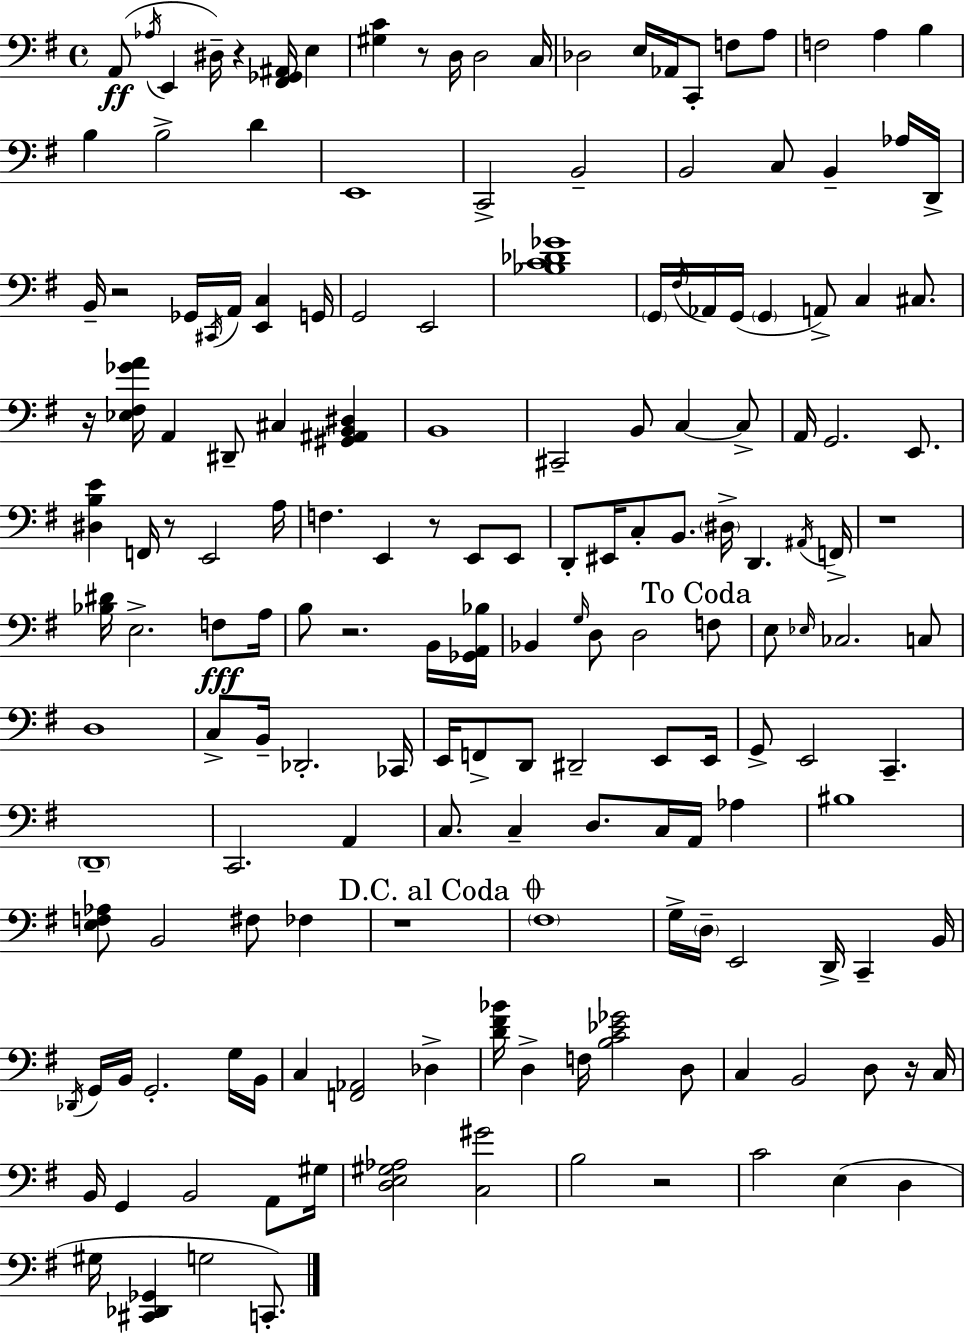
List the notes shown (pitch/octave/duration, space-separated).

A2/e {Ab3/s} E2/q D#3/s R/q [F#2,Gb2,A#2]/s E3/q [G#3,C4]/q R/e D3/s D3/h C3/s Db3/h E3/s Ab2/s C2/e F3/e A3/e F3/h A3/q B3/q B3/q B3/h D4/q E2/w C2/h B2/h B2/h C3/e B2/q Ab3/s D2/s B2/s R/h Gb2/s {C#2/s} A2/s [E2,C3]/q G2/s G2/h E2/h [Bb3,C4,Db4,Gb4]/w G2/s {F#3/s} Ab2/s G2/s G2/q A2/e C3/q C#3/e. R/s [Eb3,F#3,Gb4,A4]/s A2/q D#2/e C#3/q [G#2,A#2,B2,D#3]/q B2/w C#2/h B2/e C3/q C3/e A2/s G2/h. E2/e. [D#3,B3,E4]/q F2/s R/e E2/h A3/s F3/q. E2/q R/e E2/e E2/e D2/e E#2/s C3/e B2/e. D#3/s D2/q. {A#2/s} F2/s R/w [Bb3,D#4]/s E3/h. F3/e A3/s B3/e R/h. B2/s [Gb2,A2,Bb3]/s Bb2/q {G3/s} D3/e D3/h F3/e E3/e {Eb3/s} Cb3/h. C3/e D3/w C3/e B2/s Db2/h. Cb2/s E2/s F2/e D2/e D#2/h E2/e E2/s G2/e E2/h C2/q. D2/w C2/h. A2/q C3/e. C3/q D3/e. C3/s A2/s Ab3/q B#3/w [E3,F3,Ab3]/e B2/h F#3/e Fb3/q R/w F#3/w G3/s D3/s E2/h D2/s C2/q B2/s {Db2/s} G2/s B2/s G2/h. G3/s B2/s C3/q [F2,Ab2]/h Db3/q [D4,F#4,Bb4]/s D3/q F3/s [B3,C4,Eb4,Gb4]/h D3/e C3/q B2/h D3/e R/s C3/s B2/s G2/q B2/h A2/e G#3/s [D3,E3,G#3,Ab3]/h [C3,G#4]/h B3/h R/h C4/h E3/q D3/q G#3/s [C#2,Db2,Gb2]/q G3/h C2/e.